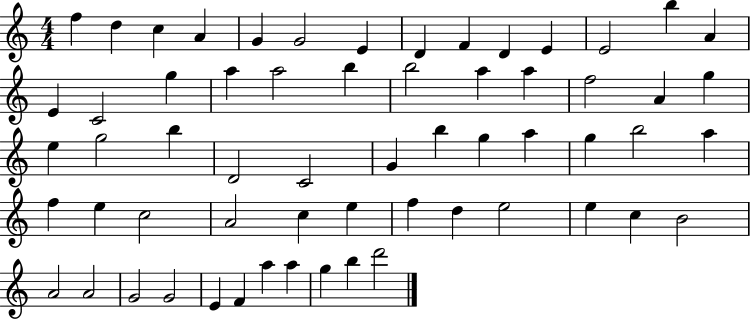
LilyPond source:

{
  \clef treble
  \numericTimeSignature
  \time 4/4
  \key c \major
  f''4 d''4 c''4 a'4 | g'4 g'2 e'4 | d'4 f'4 d'4 e'4 | e'2 b''4 a'4 | \break e'4 c'2 g''4 | a''4 a''2 b''4 | b''2 a''4 a''4 | f''2 a'4 g''4 | \break e''4 g''2 b''4 | d'2 c'2 | g'4 b''4 g''4 a''4 | g''4 b''2 a''4 | \break f''4 e''4 c''2 | a'2 c''4 e''4 | f''4 d''4 e''2 | e''4 c''4 b'2 | \break a'2 a'2 | g'2 g'2 | e'4 f'4 a''4 a''4 | g''4 b''4 d'''2 | \break \bar "|."
}